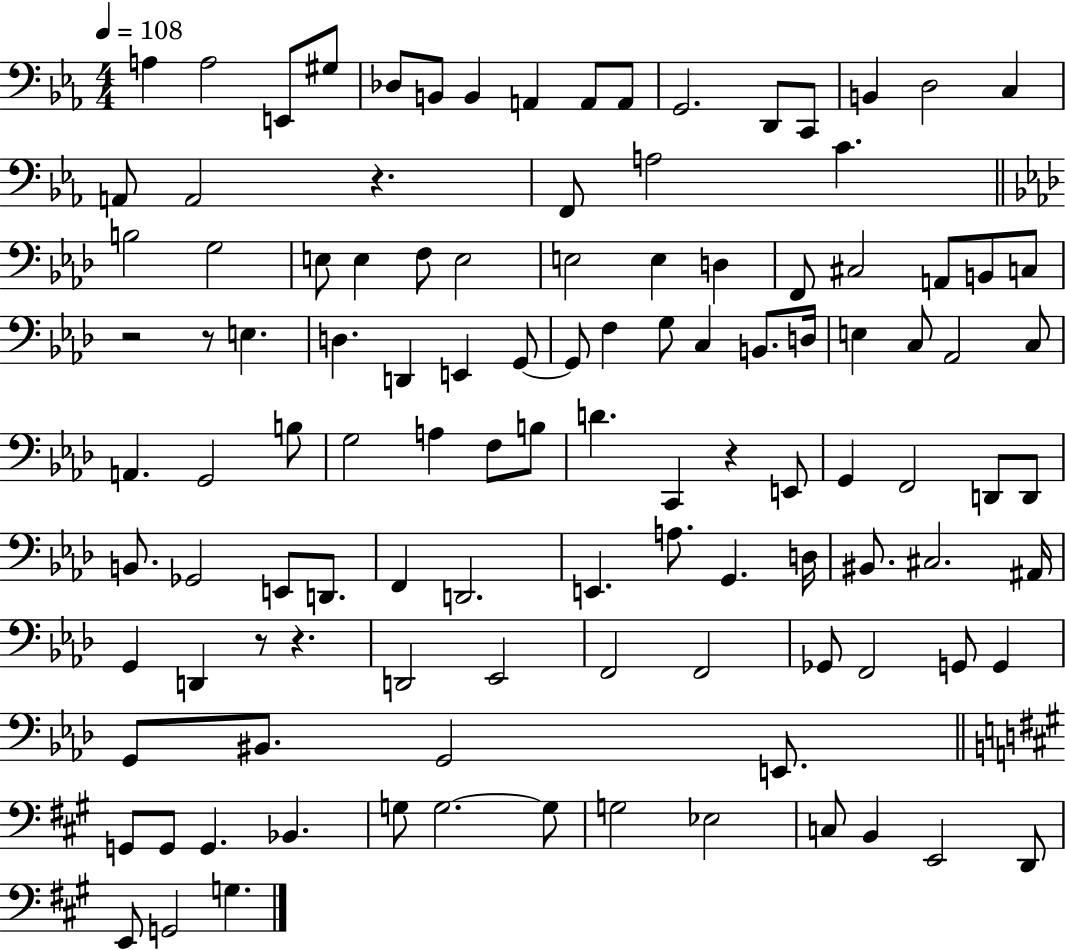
X:1
T:
M:4/4
L:1/8
Q:1/4=108
K:Eb clef=bass
=A,2 =A,4 =E,, ^G, | _D, =B,, =B,,2 =A,,2 =A,, =A,, | G,,6 D,, C,, | =B,,2 D,4 C,2 |
=A,, =A,,4 z3 | F,, =A,4 C3 ||
K:Ab clef=bass
=B,4 G,4 | =E, =E,2 F, =E,4 | =E,4 =E,2 =D,2 | F,, ^C,4 =A,, =B,, =C, |
z4 z =E,3 | =D,3 =D,,2 =E,,2 G,,- | G,, F,2 G, C,2 =B,,3/2 =D,/2 | =E,2 C, A,,4 C, |
=A,,3 G,,4 =B, | G,4 =A,2 F, =B, | =D3 C,,2 z2 =E,, | G,,2 F,,4 =D,, =D,, |
=B,,3/2 _G,,4 =E,, =D,,3/2 | F,,2 =D,,6 | =E,,3 =A,3/2 G,,3 =D,/2 | ^B,,3/2 ^C,6 ^A,,/2 |
G,,2 =D,,2 z z3 | =D,,4 E,,4 | F,,4 F,,4 | _G,, F,,4 =G,, =G,,2 |
G,, ^B,,3/2 G,,4 =E,,3/2 ||
K:A clef=bass
=G,, =G,, =G,,3 _B,,3 | =G, =G,6- =G, | =G,4 _E,4 | =C, B,,2 E,,4 D,, |
E,, =G,,4 =G,3 |]